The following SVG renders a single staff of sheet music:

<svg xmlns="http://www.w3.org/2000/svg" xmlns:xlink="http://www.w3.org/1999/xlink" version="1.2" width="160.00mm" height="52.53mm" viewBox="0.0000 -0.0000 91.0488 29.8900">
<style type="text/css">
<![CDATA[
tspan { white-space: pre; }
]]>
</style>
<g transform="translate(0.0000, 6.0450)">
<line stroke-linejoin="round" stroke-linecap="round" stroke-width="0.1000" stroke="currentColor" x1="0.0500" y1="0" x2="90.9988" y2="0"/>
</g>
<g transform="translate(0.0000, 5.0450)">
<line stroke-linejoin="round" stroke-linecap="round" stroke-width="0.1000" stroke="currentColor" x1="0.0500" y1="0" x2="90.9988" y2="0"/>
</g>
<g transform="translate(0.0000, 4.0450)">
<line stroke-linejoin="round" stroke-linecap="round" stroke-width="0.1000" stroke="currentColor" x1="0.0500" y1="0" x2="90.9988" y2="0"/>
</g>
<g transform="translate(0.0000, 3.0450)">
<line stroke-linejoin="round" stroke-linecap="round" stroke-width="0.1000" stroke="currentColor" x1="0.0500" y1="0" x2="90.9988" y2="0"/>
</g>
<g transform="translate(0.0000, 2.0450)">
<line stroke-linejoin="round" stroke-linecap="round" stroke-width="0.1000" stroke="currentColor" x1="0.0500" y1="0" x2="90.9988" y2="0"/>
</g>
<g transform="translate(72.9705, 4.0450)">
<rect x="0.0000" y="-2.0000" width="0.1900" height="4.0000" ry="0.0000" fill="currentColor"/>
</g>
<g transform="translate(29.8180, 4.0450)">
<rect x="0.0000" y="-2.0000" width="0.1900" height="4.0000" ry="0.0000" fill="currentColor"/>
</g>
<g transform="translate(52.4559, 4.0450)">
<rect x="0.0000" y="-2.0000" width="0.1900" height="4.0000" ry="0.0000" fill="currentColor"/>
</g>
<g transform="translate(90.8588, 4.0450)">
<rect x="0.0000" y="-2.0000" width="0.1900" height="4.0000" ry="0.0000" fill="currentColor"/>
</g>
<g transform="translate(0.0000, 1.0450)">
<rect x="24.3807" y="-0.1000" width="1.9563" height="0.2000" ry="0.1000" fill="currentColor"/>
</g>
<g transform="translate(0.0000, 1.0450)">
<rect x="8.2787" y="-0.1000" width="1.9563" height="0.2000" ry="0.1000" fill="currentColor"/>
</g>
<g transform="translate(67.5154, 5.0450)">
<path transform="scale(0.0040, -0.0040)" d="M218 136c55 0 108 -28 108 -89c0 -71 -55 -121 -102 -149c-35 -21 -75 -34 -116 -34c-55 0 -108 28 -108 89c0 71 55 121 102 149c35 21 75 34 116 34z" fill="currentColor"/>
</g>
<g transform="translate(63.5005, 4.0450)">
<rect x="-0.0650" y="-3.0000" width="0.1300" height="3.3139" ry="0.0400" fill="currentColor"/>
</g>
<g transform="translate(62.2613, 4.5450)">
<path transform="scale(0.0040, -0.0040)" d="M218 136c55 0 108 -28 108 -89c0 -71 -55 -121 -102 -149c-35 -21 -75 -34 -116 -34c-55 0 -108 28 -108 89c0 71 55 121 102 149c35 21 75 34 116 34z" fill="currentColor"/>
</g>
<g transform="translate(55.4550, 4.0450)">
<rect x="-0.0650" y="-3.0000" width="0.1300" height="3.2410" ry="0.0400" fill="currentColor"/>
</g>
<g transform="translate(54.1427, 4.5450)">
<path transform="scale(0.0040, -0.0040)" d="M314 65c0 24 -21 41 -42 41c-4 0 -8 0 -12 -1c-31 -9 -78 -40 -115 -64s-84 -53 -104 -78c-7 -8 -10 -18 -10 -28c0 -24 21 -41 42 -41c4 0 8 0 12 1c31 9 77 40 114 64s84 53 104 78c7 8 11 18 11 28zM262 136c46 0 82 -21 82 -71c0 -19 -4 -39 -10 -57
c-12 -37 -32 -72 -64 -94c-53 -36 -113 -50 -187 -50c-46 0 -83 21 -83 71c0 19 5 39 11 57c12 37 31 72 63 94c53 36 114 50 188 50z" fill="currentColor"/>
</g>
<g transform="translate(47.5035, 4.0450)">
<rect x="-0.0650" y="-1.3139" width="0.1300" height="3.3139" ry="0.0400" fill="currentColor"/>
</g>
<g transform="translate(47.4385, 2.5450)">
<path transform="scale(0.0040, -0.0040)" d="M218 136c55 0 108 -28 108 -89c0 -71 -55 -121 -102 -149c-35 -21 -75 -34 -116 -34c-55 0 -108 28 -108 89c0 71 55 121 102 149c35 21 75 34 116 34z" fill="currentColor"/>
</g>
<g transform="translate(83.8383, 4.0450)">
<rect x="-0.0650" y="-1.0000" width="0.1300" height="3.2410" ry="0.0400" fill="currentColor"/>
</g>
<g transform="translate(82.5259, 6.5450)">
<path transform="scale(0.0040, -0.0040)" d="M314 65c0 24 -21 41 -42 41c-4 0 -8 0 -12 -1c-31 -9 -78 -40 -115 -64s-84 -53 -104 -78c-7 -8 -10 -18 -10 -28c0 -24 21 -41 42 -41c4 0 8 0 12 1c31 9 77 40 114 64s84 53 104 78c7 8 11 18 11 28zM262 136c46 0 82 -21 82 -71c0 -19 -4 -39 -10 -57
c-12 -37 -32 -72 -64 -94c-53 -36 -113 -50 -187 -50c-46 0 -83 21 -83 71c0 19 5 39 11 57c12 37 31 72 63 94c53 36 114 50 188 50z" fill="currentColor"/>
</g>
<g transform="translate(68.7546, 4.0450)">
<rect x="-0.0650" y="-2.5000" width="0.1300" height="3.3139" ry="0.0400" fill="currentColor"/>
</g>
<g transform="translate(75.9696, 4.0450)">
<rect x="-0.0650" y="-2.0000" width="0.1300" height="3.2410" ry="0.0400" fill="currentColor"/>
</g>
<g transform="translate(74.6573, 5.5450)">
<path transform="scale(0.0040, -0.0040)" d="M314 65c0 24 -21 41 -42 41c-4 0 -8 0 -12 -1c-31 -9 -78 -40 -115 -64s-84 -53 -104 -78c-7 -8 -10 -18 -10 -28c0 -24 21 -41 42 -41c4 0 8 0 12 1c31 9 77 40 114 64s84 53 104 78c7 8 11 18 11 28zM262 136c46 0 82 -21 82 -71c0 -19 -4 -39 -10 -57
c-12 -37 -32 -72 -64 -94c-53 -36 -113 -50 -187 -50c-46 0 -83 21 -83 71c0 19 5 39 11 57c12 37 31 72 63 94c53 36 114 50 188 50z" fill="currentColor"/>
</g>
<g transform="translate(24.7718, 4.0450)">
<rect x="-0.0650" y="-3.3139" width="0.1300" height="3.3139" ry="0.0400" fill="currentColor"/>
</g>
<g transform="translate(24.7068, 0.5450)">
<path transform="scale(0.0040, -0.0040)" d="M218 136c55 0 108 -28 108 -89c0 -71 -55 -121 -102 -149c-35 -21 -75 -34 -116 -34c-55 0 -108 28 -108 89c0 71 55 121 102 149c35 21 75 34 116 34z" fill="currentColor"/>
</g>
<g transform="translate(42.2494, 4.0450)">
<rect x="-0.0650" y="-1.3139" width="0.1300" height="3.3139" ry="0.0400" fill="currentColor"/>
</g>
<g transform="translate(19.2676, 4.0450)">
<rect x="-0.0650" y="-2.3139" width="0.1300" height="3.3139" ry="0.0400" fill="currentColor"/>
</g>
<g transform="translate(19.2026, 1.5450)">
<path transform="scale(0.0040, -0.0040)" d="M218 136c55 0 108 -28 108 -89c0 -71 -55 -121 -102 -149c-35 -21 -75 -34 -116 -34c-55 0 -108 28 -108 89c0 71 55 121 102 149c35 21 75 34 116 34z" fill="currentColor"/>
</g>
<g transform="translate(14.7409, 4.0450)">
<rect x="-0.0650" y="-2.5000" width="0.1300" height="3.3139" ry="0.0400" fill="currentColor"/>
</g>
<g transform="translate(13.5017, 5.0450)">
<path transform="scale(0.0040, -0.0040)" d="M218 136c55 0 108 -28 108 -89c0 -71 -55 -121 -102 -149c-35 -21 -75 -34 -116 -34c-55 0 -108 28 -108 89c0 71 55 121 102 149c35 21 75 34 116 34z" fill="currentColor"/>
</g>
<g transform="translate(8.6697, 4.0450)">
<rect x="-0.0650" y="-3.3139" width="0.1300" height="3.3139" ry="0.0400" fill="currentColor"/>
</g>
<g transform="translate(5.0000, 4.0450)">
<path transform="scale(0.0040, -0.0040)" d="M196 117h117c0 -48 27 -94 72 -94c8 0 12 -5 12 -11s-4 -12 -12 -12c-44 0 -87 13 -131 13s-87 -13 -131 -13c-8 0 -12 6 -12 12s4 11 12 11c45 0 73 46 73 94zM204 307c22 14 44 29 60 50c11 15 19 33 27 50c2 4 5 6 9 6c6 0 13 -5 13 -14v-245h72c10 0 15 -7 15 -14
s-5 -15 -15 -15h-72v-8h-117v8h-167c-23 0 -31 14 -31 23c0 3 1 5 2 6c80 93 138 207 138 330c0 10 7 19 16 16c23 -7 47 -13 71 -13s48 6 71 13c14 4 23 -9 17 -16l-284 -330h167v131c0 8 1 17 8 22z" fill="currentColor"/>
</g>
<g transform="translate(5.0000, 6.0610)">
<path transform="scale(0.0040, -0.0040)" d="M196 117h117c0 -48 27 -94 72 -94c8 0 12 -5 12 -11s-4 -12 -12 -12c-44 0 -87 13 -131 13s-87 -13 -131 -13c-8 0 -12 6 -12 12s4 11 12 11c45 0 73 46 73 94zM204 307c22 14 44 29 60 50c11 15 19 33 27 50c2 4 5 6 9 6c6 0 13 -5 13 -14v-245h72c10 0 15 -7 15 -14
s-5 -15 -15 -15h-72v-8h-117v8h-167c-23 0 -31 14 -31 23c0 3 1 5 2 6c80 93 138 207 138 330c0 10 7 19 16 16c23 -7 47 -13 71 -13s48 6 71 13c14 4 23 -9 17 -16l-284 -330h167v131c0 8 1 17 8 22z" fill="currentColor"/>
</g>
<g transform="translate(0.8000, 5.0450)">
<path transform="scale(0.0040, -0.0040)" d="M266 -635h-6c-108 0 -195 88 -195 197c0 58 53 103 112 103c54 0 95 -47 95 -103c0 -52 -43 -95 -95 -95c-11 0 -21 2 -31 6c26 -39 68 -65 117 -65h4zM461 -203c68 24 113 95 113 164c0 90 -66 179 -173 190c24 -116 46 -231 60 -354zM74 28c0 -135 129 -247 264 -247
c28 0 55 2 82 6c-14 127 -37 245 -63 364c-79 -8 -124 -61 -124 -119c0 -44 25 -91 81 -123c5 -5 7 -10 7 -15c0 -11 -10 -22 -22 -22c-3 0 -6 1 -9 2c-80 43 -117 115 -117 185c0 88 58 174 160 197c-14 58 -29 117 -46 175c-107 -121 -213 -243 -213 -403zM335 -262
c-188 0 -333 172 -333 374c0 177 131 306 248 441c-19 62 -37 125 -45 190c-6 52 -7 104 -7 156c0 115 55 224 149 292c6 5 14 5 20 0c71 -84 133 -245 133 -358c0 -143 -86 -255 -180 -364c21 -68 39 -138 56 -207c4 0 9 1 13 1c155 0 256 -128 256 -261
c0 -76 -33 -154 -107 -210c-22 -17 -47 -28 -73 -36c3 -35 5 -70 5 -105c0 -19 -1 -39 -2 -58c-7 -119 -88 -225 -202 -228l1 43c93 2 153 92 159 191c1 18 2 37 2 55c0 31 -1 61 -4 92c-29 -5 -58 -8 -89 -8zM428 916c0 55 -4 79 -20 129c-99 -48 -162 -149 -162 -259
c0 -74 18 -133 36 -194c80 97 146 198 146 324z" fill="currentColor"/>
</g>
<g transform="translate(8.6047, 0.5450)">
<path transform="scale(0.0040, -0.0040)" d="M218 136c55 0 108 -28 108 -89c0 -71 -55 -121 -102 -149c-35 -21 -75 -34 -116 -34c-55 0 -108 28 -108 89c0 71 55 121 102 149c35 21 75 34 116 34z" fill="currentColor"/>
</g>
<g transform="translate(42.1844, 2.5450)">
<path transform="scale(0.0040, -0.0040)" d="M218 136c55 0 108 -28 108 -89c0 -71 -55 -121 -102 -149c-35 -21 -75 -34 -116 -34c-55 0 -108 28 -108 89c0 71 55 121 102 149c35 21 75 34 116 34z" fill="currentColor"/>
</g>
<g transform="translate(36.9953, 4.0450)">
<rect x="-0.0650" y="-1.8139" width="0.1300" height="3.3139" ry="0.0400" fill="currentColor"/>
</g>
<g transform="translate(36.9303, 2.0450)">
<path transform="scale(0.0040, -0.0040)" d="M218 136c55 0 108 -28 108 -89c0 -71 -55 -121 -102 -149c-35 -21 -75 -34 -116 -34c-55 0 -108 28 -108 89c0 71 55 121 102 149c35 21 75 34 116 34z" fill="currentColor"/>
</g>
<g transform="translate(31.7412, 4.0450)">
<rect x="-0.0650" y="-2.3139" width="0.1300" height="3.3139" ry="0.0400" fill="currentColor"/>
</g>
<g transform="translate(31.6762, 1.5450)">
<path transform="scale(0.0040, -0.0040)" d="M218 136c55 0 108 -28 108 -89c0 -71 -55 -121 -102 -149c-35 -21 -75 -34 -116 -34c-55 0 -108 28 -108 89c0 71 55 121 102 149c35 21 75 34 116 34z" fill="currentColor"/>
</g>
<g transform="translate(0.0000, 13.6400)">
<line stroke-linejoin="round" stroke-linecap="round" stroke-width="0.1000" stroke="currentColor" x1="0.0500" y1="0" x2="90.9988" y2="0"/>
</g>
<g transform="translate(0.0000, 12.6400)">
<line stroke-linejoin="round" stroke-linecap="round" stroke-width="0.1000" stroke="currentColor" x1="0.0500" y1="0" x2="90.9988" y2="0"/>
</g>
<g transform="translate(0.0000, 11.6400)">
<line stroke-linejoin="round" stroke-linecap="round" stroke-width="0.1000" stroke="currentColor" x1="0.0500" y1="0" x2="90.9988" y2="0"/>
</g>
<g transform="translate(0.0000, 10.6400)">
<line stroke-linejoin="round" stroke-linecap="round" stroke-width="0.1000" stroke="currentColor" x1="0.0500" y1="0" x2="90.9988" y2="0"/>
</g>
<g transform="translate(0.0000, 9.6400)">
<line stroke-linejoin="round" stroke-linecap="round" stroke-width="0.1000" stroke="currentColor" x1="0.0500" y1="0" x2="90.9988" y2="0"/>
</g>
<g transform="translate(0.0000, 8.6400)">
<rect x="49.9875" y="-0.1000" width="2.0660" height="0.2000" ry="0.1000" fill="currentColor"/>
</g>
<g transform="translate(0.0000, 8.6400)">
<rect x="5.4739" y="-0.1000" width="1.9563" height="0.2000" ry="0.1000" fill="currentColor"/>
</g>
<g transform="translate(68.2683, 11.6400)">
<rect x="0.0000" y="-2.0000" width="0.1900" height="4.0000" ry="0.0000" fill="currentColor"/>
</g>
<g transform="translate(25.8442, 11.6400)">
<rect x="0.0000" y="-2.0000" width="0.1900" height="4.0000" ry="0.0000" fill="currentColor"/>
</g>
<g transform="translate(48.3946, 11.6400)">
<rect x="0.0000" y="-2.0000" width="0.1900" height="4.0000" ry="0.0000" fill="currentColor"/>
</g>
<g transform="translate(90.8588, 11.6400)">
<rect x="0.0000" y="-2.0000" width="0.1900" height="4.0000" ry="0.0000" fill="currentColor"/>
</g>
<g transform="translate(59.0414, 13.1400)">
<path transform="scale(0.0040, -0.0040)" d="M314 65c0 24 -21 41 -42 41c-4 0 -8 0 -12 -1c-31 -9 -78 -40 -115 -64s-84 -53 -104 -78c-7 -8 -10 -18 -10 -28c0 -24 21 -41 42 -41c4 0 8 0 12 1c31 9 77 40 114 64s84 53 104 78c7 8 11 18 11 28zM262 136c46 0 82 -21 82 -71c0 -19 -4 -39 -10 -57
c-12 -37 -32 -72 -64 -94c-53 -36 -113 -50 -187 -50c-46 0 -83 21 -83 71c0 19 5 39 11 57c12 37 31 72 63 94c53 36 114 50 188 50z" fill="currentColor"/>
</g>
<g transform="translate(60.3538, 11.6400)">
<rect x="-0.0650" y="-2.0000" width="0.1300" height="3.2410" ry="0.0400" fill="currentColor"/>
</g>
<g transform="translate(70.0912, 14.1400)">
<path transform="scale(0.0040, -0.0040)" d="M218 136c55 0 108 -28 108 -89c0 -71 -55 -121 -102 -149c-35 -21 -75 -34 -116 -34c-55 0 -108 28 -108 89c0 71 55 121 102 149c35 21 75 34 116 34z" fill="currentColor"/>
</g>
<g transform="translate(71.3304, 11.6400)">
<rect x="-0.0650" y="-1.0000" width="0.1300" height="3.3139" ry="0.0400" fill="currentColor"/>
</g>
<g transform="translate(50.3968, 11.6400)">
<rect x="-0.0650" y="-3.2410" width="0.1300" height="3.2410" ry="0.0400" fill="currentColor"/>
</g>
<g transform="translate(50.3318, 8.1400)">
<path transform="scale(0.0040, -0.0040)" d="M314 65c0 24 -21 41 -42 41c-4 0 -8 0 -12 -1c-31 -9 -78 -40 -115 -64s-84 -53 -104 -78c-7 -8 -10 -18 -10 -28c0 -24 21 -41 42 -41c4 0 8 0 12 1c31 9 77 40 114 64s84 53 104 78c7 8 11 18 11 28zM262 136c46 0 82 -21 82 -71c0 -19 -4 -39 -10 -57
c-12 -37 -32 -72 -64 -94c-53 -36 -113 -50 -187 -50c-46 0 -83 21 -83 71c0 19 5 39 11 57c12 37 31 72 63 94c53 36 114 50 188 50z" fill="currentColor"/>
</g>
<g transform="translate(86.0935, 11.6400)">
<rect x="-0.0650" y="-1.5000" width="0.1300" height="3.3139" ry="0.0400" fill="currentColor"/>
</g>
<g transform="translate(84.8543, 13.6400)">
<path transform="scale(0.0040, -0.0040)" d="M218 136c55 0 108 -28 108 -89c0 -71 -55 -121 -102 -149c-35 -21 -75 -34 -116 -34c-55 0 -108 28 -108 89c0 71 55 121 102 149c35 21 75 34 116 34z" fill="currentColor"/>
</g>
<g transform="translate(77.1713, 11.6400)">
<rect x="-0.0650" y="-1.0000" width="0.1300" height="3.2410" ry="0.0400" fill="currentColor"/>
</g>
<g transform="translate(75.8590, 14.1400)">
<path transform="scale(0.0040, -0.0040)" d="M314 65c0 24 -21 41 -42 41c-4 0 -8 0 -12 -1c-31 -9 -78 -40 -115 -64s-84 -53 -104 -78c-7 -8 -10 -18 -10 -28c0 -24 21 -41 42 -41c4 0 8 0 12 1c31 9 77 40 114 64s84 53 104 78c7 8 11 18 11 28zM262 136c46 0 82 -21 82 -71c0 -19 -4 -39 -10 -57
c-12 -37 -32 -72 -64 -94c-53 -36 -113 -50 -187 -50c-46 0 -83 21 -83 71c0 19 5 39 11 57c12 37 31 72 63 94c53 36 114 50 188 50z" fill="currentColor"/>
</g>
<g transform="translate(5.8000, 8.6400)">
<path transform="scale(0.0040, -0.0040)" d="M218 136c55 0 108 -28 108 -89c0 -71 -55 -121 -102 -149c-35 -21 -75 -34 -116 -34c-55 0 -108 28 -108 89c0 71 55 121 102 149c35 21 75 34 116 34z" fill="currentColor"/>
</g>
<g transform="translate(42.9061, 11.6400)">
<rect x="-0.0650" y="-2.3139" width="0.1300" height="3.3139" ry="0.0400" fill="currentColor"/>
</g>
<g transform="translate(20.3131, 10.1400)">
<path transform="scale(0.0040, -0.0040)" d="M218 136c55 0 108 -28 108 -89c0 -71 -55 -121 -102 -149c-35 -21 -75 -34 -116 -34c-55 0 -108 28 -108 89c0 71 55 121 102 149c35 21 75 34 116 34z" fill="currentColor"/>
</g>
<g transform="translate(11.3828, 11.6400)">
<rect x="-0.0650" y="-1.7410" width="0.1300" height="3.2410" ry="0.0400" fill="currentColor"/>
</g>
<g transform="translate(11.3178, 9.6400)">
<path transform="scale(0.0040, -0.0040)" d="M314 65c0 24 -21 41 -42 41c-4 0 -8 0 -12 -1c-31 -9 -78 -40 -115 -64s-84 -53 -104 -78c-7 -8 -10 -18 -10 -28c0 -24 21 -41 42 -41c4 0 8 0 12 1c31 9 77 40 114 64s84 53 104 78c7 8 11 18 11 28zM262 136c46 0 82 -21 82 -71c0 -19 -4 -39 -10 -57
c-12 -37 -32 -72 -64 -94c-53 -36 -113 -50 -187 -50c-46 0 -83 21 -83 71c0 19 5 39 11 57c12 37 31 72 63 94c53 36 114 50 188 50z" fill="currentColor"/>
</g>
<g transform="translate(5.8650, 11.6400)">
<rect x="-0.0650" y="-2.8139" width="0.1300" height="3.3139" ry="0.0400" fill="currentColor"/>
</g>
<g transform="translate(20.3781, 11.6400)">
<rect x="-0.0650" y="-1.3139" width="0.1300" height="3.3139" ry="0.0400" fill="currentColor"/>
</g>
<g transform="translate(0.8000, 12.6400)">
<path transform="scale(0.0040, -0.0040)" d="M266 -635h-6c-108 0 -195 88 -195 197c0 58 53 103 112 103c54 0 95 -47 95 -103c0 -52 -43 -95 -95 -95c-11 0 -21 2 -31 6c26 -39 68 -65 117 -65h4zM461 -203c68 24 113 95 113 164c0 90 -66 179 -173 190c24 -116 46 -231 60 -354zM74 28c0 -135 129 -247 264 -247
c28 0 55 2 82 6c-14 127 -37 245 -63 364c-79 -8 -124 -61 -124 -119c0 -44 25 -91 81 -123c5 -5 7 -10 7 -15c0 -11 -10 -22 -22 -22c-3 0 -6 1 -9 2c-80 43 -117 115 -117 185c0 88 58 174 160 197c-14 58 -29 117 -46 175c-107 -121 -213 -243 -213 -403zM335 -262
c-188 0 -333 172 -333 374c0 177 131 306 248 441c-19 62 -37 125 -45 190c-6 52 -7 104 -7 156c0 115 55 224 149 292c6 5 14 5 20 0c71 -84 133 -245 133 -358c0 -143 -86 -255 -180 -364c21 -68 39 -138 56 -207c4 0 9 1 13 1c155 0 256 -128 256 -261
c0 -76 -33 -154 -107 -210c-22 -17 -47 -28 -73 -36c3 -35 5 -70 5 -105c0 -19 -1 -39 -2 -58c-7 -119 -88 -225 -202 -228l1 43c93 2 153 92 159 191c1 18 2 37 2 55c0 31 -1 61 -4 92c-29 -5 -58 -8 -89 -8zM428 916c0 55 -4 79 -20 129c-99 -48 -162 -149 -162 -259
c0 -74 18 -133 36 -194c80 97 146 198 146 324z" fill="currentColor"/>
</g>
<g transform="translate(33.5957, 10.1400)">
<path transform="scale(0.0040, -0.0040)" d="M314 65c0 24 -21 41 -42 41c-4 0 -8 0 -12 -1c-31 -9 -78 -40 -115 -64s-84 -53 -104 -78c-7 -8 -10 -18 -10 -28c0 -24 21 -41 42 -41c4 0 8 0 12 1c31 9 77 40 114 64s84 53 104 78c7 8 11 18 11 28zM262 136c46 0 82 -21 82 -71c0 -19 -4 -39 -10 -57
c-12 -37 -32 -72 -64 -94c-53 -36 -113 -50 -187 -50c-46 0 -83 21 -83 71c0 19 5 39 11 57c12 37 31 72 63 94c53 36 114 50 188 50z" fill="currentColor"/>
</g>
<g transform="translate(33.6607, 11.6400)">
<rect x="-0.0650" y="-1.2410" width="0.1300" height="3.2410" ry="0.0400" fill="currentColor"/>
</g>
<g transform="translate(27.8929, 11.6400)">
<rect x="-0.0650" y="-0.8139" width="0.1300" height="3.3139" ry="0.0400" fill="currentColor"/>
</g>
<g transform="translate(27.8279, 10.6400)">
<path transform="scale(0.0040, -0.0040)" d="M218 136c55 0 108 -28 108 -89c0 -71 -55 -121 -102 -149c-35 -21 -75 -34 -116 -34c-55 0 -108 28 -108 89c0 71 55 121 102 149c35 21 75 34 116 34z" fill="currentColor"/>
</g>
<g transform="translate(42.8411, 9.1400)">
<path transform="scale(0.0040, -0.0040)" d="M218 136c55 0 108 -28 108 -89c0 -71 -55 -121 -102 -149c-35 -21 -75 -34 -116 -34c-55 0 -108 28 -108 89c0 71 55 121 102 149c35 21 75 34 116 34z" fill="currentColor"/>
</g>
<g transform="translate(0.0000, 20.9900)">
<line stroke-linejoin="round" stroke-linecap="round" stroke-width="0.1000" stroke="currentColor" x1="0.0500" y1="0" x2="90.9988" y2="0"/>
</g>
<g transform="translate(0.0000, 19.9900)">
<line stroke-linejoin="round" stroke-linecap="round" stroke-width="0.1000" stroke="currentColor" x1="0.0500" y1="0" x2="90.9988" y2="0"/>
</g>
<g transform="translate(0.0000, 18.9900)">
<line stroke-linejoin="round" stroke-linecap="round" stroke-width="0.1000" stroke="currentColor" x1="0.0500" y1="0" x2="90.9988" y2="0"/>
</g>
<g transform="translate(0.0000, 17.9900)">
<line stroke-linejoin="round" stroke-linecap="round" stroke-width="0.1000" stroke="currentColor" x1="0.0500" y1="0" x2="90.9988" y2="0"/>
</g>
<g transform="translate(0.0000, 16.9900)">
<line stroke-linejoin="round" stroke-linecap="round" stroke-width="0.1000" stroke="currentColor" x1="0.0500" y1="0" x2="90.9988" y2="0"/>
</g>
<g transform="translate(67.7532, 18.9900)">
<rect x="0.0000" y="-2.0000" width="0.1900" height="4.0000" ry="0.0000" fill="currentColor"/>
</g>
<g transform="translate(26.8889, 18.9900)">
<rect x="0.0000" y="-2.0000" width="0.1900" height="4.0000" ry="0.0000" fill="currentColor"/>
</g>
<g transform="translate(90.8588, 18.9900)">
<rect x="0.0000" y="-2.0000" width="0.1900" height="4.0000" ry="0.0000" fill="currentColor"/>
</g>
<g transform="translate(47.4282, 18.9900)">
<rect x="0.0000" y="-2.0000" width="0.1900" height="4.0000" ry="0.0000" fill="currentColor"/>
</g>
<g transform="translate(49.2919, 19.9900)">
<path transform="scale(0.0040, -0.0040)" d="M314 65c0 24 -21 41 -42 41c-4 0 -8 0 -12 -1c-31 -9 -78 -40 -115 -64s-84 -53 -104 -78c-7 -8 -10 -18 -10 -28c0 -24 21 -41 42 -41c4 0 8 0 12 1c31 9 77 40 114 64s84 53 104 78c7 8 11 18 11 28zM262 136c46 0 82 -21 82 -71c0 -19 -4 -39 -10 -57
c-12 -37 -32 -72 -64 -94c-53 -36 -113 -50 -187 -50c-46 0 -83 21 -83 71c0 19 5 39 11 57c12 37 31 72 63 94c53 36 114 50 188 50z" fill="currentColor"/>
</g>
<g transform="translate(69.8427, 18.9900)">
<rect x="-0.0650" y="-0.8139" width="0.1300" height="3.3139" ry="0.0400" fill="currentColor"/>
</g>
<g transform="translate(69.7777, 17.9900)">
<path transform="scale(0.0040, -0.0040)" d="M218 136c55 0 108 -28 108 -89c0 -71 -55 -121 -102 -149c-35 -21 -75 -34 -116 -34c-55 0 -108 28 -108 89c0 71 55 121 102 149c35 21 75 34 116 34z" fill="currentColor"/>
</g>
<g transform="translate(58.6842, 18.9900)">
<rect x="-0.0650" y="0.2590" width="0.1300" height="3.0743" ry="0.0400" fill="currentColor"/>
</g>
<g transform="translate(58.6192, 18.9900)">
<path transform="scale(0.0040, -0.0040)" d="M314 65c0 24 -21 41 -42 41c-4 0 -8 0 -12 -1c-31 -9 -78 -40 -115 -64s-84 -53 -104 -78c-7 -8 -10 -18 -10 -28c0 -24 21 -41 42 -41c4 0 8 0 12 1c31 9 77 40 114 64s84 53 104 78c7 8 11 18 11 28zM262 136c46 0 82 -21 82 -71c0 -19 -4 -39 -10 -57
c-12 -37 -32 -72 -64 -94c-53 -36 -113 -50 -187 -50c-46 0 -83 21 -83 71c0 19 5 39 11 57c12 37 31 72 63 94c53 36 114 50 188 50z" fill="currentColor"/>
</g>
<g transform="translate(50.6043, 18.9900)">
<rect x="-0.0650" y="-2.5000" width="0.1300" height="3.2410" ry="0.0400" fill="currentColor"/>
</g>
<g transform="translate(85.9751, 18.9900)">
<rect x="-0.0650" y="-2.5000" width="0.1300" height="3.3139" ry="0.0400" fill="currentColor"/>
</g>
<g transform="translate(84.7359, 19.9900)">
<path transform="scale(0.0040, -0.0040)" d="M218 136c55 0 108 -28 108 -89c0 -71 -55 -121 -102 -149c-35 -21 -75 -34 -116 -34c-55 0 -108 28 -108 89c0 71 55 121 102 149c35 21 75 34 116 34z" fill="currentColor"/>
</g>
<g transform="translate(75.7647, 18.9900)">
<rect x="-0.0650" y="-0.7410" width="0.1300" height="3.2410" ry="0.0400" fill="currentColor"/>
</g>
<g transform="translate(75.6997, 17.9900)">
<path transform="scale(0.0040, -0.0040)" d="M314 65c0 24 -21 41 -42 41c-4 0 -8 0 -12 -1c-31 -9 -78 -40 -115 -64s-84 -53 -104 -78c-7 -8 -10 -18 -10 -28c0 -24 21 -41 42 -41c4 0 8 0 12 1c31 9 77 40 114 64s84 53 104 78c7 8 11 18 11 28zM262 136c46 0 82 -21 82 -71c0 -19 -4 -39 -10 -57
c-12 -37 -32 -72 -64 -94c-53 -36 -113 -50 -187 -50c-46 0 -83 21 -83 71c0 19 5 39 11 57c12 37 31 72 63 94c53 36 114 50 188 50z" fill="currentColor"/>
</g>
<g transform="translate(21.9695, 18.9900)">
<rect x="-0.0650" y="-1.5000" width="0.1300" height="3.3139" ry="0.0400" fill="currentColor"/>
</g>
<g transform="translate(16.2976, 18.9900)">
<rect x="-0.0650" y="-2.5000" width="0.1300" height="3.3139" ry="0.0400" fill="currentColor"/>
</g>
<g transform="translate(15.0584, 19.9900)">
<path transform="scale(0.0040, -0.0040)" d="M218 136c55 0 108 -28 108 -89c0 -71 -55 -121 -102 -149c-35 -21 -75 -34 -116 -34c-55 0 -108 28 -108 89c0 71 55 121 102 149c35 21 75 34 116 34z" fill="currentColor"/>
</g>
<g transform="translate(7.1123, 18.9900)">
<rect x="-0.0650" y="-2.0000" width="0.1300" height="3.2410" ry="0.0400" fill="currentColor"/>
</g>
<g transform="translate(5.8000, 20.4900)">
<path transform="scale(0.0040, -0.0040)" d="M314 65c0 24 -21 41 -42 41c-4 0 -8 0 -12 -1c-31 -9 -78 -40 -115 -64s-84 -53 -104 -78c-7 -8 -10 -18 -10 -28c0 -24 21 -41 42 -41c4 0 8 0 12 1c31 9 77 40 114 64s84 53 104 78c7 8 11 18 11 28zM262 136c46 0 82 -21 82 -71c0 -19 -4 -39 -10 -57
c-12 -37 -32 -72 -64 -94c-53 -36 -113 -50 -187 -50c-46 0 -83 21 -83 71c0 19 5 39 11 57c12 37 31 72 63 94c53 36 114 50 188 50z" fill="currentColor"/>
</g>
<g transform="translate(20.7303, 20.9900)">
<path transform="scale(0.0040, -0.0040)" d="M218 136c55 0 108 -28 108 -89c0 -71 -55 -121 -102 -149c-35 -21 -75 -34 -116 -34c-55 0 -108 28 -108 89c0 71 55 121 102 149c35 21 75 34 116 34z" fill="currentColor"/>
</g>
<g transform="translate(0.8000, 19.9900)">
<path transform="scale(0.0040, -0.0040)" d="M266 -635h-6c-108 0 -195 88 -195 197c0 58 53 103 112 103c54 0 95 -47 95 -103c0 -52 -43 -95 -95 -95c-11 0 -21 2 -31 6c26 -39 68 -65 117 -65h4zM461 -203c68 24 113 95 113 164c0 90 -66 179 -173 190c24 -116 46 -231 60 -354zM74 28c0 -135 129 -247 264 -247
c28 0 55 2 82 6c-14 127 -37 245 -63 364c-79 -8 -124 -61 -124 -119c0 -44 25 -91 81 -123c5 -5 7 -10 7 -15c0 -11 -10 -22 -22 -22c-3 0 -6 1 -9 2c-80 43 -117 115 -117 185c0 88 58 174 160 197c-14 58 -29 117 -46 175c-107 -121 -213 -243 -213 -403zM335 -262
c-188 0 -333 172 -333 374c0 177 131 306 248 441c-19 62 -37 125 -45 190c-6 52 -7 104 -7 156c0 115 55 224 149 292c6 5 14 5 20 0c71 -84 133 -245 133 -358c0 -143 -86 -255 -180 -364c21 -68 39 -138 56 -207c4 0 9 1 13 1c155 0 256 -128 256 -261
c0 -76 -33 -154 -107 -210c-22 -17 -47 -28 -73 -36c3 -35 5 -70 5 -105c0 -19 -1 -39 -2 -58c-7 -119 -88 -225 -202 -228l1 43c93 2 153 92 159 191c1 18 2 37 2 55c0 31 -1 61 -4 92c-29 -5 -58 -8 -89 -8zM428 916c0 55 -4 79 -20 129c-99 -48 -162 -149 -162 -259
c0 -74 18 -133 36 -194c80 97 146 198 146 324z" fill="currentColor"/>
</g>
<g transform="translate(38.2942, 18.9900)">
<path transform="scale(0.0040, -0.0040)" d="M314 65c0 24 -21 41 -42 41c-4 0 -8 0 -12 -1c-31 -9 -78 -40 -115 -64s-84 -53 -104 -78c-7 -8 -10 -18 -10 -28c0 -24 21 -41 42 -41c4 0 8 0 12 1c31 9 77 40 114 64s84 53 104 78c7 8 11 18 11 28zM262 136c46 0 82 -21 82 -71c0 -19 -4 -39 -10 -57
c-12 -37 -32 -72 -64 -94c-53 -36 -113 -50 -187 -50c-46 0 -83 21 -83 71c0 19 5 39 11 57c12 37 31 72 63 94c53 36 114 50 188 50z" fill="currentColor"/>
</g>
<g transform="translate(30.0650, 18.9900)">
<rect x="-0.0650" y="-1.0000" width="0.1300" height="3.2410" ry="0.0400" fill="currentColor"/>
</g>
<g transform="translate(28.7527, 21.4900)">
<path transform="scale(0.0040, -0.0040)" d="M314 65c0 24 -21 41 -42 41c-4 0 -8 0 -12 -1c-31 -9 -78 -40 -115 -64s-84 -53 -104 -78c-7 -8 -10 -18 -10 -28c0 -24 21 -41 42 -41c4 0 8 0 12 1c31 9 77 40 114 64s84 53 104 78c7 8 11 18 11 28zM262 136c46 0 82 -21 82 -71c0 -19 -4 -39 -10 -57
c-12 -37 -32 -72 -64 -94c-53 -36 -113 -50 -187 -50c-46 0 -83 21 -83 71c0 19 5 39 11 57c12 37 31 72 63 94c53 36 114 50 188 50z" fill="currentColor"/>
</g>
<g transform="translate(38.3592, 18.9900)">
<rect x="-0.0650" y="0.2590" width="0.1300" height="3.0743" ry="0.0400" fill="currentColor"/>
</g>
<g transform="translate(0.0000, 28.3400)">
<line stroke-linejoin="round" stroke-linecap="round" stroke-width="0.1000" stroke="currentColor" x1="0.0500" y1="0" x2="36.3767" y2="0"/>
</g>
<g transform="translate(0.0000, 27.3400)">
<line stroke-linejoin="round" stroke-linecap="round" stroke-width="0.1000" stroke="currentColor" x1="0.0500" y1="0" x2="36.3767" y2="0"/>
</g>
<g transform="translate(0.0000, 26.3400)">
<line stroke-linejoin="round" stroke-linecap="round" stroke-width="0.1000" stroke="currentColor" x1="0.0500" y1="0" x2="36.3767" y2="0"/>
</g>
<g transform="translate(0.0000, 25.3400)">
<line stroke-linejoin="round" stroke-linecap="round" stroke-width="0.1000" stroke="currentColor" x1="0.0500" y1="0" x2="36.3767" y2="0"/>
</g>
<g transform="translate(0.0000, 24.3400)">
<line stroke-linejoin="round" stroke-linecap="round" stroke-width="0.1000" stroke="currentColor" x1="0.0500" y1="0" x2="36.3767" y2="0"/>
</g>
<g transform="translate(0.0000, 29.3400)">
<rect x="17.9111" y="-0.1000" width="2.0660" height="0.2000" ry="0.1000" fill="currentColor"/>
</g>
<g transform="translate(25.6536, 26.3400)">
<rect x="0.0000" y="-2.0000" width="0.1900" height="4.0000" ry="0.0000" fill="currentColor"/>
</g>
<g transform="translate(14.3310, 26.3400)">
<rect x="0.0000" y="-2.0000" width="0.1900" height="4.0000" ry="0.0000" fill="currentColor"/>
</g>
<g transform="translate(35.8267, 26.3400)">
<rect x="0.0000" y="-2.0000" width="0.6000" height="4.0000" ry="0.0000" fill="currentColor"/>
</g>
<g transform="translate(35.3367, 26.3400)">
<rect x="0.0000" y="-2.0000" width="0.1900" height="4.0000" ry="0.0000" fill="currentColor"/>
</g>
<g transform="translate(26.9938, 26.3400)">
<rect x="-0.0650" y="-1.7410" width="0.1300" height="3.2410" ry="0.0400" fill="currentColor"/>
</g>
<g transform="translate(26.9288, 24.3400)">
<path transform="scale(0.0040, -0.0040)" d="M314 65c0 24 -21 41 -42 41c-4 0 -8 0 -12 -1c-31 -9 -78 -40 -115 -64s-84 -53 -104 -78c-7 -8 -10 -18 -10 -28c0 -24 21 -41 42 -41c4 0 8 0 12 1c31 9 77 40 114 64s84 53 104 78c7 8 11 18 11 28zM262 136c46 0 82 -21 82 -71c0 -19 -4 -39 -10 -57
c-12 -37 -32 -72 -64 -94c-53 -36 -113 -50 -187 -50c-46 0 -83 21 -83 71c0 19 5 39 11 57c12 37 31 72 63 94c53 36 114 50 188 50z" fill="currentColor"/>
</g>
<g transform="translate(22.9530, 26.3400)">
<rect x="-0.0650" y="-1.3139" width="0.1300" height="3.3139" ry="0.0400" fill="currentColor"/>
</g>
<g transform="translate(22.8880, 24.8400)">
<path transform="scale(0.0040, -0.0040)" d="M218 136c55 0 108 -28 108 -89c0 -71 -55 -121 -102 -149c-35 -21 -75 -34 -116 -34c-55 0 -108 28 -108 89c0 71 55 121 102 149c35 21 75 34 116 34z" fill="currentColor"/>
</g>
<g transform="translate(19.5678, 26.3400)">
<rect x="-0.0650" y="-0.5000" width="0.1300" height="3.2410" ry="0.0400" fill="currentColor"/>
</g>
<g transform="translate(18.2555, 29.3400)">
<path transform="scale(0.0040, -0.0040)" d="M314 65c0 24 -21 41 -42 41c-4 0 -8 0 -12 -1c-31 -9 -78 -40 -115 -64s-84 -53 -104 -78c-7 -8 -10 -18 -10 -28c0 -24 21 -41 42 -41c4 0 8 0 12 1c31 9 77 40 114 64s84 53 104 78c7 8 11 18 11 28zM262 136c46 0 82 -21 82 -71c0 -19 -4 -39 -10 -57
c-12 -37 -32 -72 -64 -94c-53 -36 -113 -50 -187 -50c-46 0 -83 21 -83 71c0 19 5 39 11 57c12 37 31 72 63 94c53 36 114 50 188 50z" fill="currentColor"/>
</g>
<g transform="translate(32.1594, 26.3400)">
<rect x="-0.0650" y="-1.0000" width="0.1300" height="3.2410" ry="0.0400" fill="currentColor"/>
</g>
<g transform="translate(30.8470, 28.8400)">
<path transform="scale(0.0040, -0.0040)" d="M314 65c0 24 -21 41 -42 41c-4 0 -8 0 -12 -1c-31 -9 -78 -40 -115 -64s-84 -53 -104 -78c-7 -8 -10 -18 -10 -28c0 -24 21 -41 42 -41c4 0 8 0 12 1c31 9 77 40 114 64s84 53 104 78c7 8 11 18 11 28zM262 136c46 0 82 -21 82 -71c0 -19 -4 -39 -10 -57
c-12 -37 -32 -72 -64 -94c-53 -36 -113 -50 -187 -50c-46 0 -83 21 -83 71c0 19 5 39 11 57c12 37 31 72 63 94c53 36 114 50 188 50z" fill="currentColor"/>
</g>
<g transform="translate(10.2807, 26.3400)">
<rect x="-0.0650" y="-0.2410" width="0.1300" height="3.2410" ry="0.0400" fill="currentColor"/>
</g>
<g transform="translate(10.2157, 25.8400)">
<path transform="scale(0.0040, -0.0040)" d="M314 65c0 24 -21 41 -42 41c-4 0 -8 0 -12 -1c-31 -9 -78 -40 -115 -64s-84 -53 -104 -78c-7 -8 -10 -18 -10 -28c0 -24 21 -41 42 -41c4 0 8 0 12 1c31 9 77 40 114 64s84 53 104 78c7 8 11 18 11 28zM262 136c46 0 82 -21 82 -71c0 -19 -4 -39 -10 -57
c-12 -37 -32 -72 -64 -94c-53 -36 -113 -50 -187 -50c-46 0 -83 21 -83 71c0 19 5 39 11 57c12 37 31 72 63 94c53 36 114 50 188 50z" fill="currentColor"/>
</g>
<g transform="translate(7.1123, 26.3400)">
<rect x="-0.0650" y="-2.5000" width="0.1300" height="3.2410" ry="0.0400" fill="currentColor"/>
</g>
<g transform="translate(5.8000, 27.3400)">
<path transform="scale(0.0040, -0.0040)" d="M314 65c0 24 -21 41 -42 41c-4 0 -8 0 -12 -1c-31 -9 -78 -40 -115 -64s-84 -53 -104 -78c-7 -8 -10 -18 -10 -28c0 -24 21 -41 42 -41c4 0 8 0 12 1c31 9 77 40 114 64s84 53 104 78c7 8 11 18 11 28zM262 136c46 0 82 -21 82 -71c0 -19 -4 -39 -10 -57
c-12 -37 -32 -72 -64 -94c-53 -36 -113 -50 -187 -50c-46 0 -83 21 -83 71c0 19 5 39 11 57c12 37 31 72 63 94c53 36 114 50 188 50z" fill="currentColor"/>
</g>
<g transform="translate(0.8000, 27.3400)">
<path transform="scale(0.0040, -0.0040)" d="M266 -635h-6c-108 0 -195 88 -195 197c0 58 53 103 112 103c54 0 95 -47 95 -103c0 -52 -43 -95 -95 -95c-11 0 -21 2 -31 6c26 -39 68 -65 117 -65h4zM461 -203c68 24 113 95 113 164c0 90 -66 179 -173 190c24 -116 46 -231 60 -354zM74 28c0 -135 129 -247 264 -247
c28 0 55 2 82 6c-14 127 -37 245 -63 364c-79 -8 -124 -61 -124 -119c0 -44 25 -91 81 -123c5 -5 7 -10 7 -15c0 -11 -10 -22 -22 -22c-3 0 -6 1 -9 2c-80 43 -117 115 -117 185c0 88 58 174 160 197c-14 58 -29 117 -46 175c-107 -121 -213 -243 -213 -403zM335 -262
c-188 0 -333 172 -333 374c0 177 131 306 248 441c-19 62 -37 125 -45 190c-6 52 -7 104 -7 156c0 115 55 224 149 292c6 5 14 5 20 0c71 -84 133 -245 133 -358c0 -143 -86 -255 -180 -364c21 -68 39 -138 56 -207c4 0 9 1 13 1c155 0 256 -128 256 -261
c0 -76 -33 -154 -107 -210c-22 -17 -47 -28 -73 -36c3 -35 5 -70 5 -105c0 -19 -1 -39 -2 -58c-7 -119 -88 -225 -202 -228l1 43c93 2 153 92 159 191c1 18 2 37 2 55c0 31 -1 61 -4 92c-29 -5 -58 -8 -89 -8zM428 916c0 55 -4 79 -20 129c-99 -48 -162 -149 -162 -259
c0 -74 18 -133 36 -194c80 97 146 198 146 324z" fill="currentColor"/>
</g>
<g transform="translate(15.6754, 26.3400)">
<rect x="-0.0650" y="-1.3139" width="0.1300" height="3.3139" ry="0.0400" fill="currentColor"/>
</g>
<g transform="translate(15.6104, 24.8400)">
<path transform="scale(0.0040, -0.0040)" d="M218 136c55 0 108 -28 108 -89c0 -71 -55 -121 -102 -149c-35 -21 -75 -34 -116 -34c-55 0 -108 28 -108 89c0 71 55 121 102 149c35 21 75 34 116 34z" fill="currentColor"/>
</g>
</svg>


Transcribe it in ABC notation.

X:1
T:
M:4/4
L:1/8
K:C
b2 G2 g2 b2 | g2 f2 e2 e2 | A4 A2 G2 | F4 D4 |
a2 f4 e2 | d2 e4 g2 | b4 F4 | D2 D4 E2 |
F4 G2 E2 | D4 B4 | G4 B4 | d2 d4 G2 |
G4 c4 | e2 C4 e2 | f4 D4 |]